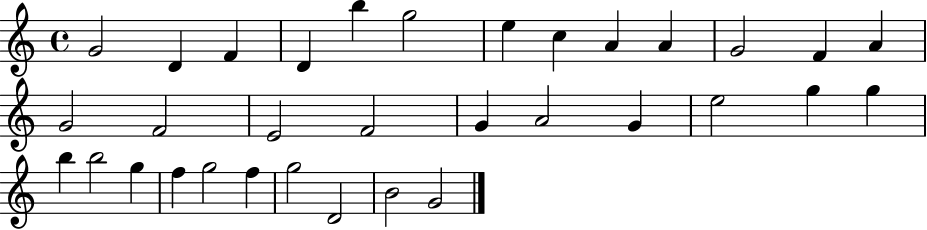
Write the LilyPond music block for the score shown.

{
  \clef treble
  \time 4/4
  \defaultTimeSignature
  \key c \major
  g'2 d'4 f'4 | d'4 b''4 g''2 | e''4 c''4 a'4 a'4 | g'2 f'4 a'4 | \break g'2 f'2 | e'2 f'2 | g'4 a'2 g'4 | e''2 g''4 g''4 | \break b''4 b''2 g''4 | f''4 g''2 f''4 | g''2 d'2 | b'2 g'2 | \break \bar "|."
}